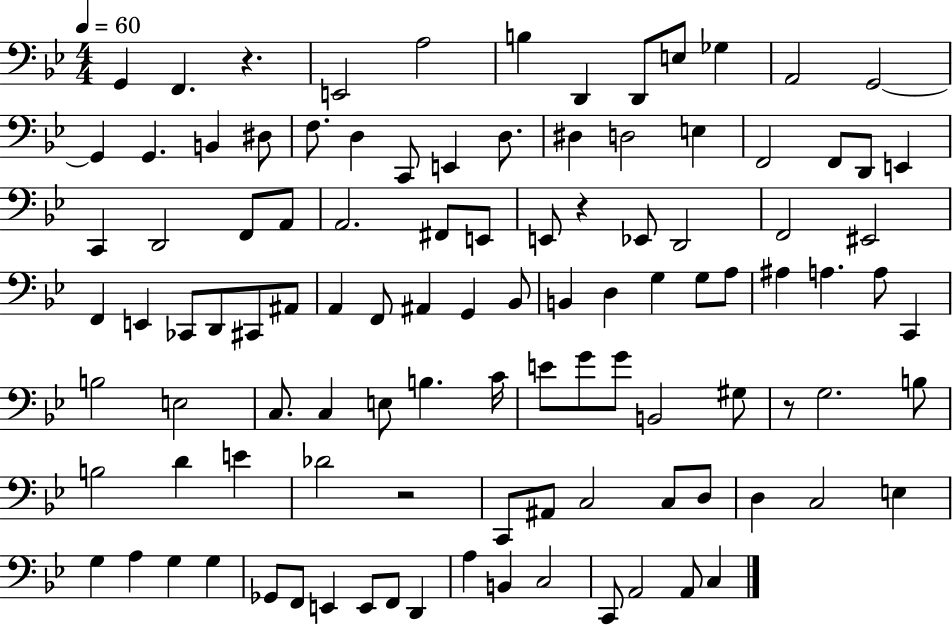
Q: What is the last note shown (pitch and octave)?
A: C3